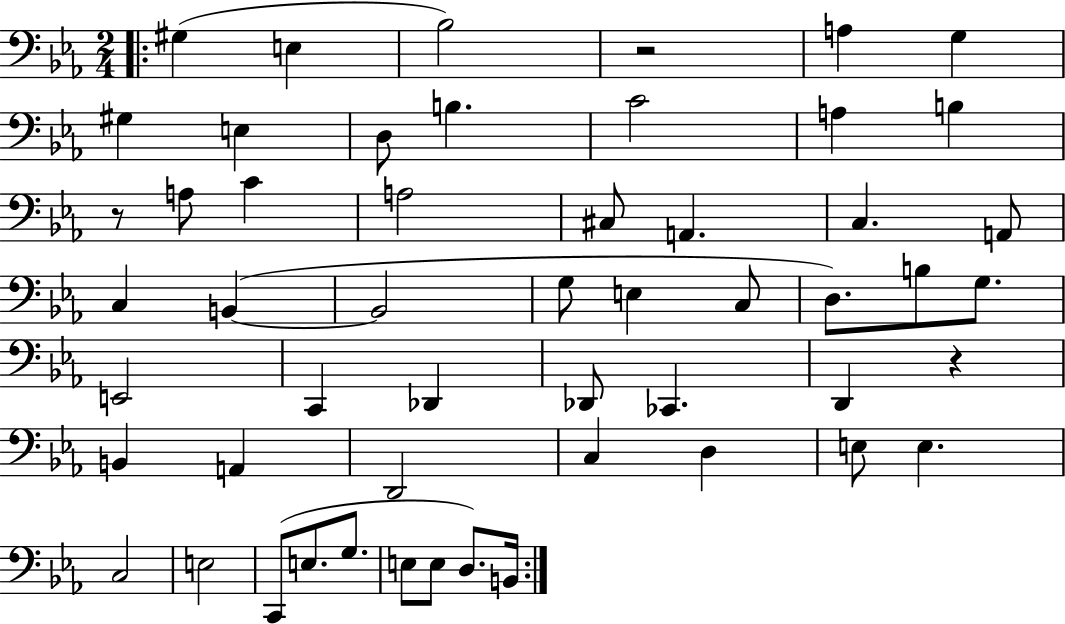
X:1
T:
M:2/4
L:1/8
K:Eb clef=bass
|: (^G,2 =E,2 | B,4) | z4 | =A,2 G,2 |
^G,2 =E,2 | D, =B,3 | C4 | =A,2 =B,2 |
z =A, C2 | =A,4 | ^C, =A,,3 | C,3 =A,, |
C,2 (=B,,2- | =B,,4 | G, =E,2 C, | D,3/2) =B, G,3/2 |
=E,,4 | C,,2 _D,,2 | _D,, _C,,3 | D,,2 z2 |
=B,,2 =A,,2 | D,,4 | C,2 D,2 | =E, =E,3 |
C,4 | =E,4 | (C,, =E,3/2 G,3/2 | =E, =E, D,3/2) =B,,/2 :|